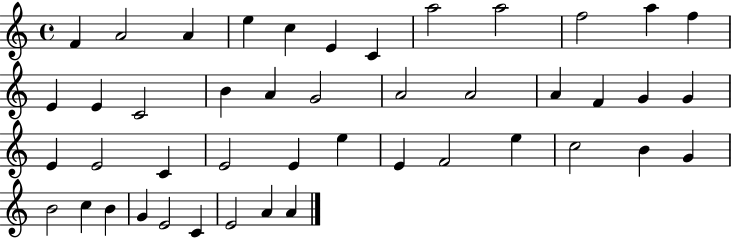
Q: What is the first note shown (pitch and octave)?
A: F4